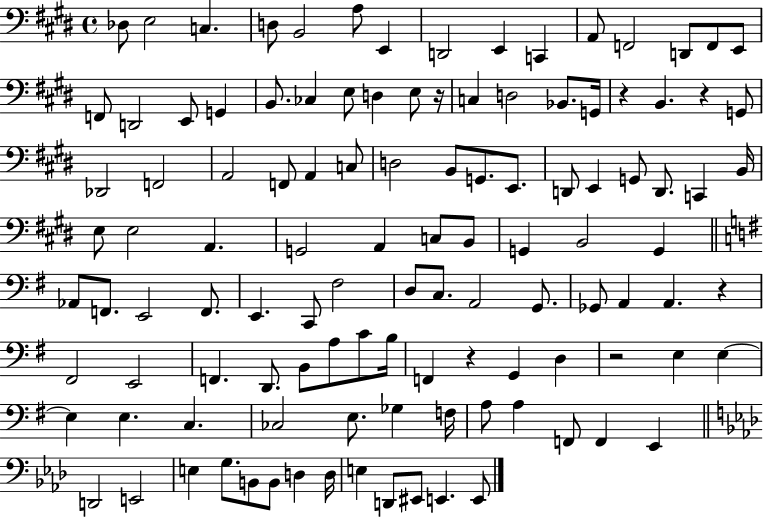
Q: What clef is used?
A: bass